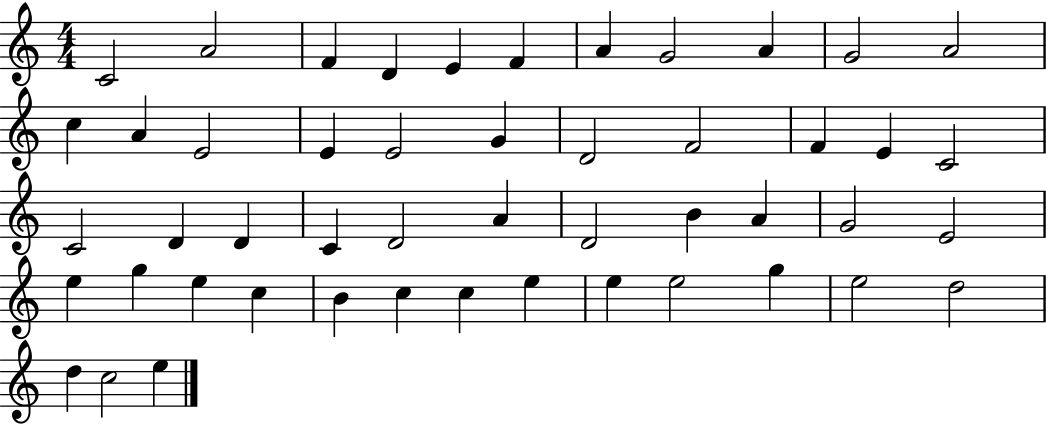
{
  \clef treble
  \numericTimeSignature
  \time 4/4
  \key c \major
  c'2 a'2 | f'4 d'4 e'4 f'4 | a'4 g'2 a'4 | g'2 a'2 | \break c''4 a'4 e'2 | e'4 e'2 g'4 | d'2 f'2 | f'4 e'4 c'2 | \break c'2 d'4 d'4 | c'4 d'2 a'4 | d'2 b'4 a'4 | g'2 e'2 | \break e''4 g''4 e''4 c''4 | b'4 c''4 c''4 e''4 | e''4 e''2 g''4 | e''2 d''2 | \break d''4 c''2 e''4 | \bar "|."
}